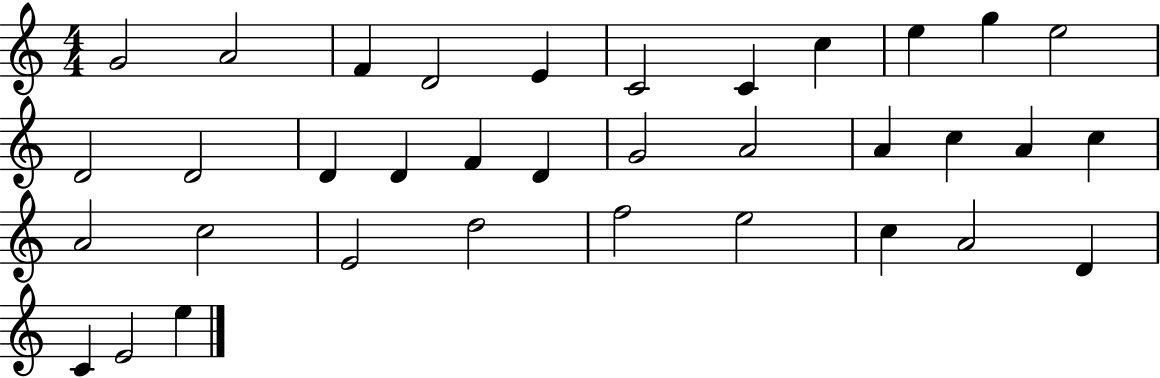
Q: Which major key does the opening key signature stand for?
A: C major